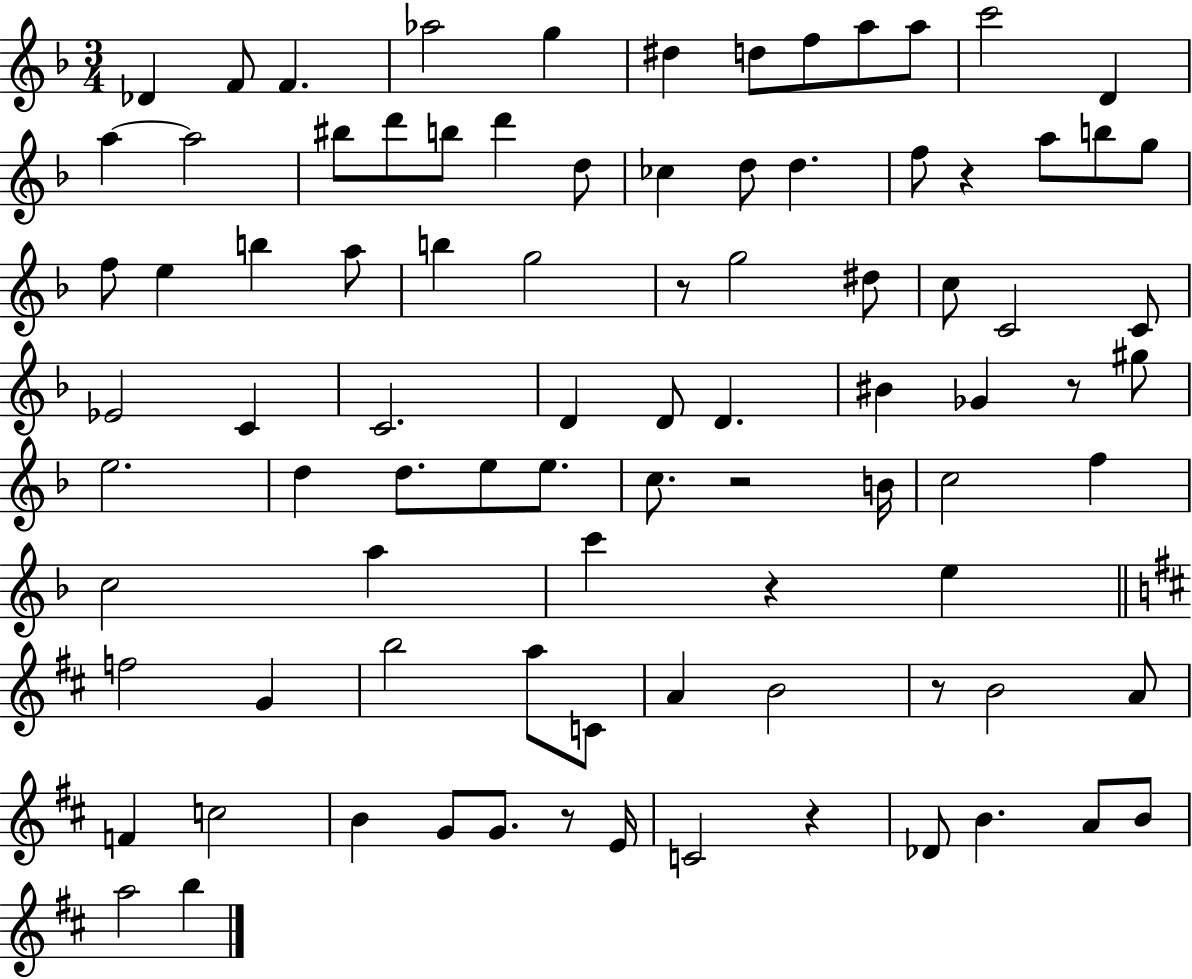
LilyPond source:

{
  \clef treble
  \numericTimeSignature
  \time 3/4
  \key f \major
  des'4 f'8 f'4. | aes''2 g''4 | dis''4 d''8 f''8 a''8 a''8 | c'''2 d'4 | \break a''4~ a''2 | bis''8 d'''8 b''8 d'''4 d''8 | ces''4 d''8 d''4. | f''8 r4 a''8 b''8 g''8 | \break f''8 e''4 b''4 a''8 | b''4 g''2 | r8 g''2 dis''8 | c''8 c'2 c'8 | \break ees'2 c'4 | c'2. | d'4 d'8 d'4. | bis'4 ges'4 r8 gis''8 | \break e''2. | d''4 d''8. e''8 e''8. | c''8. r2 b'16 | c''2 f''4 | \break c''2 a''4 | c'''4 r4 e''4 | \bar "||" \break \key d \major f''2 g'4 | b''2 a''8 c'8 | a'4 b'2 | r8 b'2 a'8 | \break f'4 c''2 | b'4 g'8 g'8. r8 e'16 | c'2 r4 | des'8 b'4. a'8 b'8 | \break a''2 b''4 | \bar "|."
}